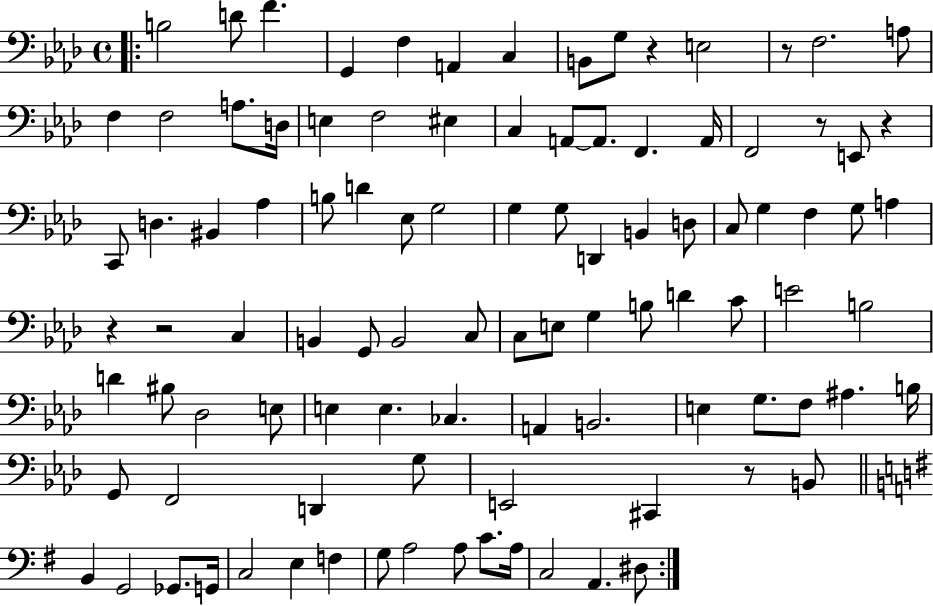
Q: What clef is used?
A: bass